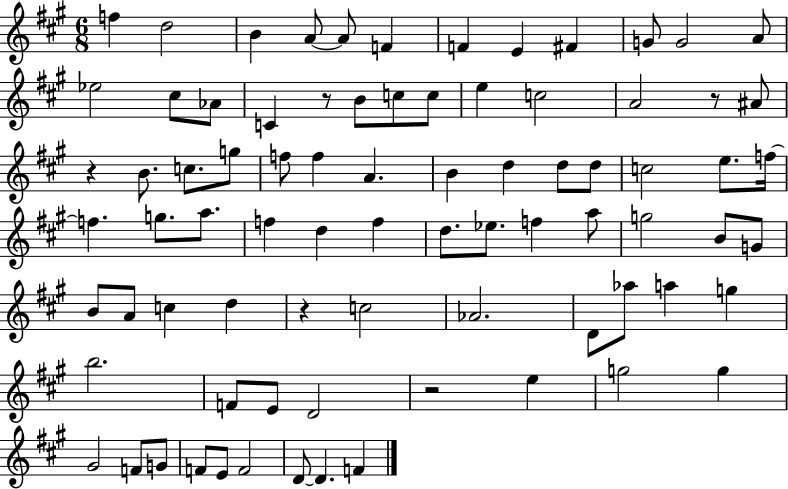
F5/q D5/h B4/q A4/e A4/e F4/q F4/q E4/q F#4/q G4/e G4/h A4/e Eb5/h C#5/e Ab4/e C4/q R/e B4/e C5/e C5/e E5/q C5/h A4/h R/e A#4/e R/q B4/e. C5/e. G5/e F5/e F5/q A4/q. B4/q D5/q D5/e D5/e C5/h E5/e. F5/s F5/q. G5/e. A5/e. F5/q D5/q F5/q D5/e. Eb5/e. F5/q A5/e G5/h B4/e G4/e B4/e A4/e C5/q D5/q R/q C5/h Ab4/h. D4/e Ab5/e A5/q G5/q B5/h. F4/e E4/e D4/h R/h E5/q G5/h G5/q G#4/h F4/e G4/e F4/e E4/e F4/h D4/e D4/q. F4/q